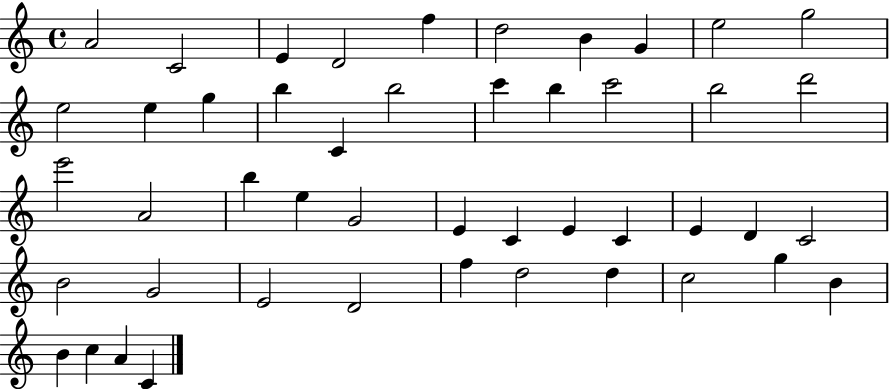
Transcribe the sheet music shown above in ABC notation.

X:1
T:
M:C
L:1/8
K:C
A4 C4 | E2 D4 f2 | d4 B2 G2 | e4 g4 |
e4 e2 g2 | b2 C2 b4 | c'2 b2 c'4 | b4 d'4 |
e'4 A4 | b2 e2 G4 | E2 C2 E2 C2 | E2 D2 C4 |
B4 G4 | E4 D4 | f2 d4 d2 | c4 g2 B2 |
B2 c2 A2 C2 |]